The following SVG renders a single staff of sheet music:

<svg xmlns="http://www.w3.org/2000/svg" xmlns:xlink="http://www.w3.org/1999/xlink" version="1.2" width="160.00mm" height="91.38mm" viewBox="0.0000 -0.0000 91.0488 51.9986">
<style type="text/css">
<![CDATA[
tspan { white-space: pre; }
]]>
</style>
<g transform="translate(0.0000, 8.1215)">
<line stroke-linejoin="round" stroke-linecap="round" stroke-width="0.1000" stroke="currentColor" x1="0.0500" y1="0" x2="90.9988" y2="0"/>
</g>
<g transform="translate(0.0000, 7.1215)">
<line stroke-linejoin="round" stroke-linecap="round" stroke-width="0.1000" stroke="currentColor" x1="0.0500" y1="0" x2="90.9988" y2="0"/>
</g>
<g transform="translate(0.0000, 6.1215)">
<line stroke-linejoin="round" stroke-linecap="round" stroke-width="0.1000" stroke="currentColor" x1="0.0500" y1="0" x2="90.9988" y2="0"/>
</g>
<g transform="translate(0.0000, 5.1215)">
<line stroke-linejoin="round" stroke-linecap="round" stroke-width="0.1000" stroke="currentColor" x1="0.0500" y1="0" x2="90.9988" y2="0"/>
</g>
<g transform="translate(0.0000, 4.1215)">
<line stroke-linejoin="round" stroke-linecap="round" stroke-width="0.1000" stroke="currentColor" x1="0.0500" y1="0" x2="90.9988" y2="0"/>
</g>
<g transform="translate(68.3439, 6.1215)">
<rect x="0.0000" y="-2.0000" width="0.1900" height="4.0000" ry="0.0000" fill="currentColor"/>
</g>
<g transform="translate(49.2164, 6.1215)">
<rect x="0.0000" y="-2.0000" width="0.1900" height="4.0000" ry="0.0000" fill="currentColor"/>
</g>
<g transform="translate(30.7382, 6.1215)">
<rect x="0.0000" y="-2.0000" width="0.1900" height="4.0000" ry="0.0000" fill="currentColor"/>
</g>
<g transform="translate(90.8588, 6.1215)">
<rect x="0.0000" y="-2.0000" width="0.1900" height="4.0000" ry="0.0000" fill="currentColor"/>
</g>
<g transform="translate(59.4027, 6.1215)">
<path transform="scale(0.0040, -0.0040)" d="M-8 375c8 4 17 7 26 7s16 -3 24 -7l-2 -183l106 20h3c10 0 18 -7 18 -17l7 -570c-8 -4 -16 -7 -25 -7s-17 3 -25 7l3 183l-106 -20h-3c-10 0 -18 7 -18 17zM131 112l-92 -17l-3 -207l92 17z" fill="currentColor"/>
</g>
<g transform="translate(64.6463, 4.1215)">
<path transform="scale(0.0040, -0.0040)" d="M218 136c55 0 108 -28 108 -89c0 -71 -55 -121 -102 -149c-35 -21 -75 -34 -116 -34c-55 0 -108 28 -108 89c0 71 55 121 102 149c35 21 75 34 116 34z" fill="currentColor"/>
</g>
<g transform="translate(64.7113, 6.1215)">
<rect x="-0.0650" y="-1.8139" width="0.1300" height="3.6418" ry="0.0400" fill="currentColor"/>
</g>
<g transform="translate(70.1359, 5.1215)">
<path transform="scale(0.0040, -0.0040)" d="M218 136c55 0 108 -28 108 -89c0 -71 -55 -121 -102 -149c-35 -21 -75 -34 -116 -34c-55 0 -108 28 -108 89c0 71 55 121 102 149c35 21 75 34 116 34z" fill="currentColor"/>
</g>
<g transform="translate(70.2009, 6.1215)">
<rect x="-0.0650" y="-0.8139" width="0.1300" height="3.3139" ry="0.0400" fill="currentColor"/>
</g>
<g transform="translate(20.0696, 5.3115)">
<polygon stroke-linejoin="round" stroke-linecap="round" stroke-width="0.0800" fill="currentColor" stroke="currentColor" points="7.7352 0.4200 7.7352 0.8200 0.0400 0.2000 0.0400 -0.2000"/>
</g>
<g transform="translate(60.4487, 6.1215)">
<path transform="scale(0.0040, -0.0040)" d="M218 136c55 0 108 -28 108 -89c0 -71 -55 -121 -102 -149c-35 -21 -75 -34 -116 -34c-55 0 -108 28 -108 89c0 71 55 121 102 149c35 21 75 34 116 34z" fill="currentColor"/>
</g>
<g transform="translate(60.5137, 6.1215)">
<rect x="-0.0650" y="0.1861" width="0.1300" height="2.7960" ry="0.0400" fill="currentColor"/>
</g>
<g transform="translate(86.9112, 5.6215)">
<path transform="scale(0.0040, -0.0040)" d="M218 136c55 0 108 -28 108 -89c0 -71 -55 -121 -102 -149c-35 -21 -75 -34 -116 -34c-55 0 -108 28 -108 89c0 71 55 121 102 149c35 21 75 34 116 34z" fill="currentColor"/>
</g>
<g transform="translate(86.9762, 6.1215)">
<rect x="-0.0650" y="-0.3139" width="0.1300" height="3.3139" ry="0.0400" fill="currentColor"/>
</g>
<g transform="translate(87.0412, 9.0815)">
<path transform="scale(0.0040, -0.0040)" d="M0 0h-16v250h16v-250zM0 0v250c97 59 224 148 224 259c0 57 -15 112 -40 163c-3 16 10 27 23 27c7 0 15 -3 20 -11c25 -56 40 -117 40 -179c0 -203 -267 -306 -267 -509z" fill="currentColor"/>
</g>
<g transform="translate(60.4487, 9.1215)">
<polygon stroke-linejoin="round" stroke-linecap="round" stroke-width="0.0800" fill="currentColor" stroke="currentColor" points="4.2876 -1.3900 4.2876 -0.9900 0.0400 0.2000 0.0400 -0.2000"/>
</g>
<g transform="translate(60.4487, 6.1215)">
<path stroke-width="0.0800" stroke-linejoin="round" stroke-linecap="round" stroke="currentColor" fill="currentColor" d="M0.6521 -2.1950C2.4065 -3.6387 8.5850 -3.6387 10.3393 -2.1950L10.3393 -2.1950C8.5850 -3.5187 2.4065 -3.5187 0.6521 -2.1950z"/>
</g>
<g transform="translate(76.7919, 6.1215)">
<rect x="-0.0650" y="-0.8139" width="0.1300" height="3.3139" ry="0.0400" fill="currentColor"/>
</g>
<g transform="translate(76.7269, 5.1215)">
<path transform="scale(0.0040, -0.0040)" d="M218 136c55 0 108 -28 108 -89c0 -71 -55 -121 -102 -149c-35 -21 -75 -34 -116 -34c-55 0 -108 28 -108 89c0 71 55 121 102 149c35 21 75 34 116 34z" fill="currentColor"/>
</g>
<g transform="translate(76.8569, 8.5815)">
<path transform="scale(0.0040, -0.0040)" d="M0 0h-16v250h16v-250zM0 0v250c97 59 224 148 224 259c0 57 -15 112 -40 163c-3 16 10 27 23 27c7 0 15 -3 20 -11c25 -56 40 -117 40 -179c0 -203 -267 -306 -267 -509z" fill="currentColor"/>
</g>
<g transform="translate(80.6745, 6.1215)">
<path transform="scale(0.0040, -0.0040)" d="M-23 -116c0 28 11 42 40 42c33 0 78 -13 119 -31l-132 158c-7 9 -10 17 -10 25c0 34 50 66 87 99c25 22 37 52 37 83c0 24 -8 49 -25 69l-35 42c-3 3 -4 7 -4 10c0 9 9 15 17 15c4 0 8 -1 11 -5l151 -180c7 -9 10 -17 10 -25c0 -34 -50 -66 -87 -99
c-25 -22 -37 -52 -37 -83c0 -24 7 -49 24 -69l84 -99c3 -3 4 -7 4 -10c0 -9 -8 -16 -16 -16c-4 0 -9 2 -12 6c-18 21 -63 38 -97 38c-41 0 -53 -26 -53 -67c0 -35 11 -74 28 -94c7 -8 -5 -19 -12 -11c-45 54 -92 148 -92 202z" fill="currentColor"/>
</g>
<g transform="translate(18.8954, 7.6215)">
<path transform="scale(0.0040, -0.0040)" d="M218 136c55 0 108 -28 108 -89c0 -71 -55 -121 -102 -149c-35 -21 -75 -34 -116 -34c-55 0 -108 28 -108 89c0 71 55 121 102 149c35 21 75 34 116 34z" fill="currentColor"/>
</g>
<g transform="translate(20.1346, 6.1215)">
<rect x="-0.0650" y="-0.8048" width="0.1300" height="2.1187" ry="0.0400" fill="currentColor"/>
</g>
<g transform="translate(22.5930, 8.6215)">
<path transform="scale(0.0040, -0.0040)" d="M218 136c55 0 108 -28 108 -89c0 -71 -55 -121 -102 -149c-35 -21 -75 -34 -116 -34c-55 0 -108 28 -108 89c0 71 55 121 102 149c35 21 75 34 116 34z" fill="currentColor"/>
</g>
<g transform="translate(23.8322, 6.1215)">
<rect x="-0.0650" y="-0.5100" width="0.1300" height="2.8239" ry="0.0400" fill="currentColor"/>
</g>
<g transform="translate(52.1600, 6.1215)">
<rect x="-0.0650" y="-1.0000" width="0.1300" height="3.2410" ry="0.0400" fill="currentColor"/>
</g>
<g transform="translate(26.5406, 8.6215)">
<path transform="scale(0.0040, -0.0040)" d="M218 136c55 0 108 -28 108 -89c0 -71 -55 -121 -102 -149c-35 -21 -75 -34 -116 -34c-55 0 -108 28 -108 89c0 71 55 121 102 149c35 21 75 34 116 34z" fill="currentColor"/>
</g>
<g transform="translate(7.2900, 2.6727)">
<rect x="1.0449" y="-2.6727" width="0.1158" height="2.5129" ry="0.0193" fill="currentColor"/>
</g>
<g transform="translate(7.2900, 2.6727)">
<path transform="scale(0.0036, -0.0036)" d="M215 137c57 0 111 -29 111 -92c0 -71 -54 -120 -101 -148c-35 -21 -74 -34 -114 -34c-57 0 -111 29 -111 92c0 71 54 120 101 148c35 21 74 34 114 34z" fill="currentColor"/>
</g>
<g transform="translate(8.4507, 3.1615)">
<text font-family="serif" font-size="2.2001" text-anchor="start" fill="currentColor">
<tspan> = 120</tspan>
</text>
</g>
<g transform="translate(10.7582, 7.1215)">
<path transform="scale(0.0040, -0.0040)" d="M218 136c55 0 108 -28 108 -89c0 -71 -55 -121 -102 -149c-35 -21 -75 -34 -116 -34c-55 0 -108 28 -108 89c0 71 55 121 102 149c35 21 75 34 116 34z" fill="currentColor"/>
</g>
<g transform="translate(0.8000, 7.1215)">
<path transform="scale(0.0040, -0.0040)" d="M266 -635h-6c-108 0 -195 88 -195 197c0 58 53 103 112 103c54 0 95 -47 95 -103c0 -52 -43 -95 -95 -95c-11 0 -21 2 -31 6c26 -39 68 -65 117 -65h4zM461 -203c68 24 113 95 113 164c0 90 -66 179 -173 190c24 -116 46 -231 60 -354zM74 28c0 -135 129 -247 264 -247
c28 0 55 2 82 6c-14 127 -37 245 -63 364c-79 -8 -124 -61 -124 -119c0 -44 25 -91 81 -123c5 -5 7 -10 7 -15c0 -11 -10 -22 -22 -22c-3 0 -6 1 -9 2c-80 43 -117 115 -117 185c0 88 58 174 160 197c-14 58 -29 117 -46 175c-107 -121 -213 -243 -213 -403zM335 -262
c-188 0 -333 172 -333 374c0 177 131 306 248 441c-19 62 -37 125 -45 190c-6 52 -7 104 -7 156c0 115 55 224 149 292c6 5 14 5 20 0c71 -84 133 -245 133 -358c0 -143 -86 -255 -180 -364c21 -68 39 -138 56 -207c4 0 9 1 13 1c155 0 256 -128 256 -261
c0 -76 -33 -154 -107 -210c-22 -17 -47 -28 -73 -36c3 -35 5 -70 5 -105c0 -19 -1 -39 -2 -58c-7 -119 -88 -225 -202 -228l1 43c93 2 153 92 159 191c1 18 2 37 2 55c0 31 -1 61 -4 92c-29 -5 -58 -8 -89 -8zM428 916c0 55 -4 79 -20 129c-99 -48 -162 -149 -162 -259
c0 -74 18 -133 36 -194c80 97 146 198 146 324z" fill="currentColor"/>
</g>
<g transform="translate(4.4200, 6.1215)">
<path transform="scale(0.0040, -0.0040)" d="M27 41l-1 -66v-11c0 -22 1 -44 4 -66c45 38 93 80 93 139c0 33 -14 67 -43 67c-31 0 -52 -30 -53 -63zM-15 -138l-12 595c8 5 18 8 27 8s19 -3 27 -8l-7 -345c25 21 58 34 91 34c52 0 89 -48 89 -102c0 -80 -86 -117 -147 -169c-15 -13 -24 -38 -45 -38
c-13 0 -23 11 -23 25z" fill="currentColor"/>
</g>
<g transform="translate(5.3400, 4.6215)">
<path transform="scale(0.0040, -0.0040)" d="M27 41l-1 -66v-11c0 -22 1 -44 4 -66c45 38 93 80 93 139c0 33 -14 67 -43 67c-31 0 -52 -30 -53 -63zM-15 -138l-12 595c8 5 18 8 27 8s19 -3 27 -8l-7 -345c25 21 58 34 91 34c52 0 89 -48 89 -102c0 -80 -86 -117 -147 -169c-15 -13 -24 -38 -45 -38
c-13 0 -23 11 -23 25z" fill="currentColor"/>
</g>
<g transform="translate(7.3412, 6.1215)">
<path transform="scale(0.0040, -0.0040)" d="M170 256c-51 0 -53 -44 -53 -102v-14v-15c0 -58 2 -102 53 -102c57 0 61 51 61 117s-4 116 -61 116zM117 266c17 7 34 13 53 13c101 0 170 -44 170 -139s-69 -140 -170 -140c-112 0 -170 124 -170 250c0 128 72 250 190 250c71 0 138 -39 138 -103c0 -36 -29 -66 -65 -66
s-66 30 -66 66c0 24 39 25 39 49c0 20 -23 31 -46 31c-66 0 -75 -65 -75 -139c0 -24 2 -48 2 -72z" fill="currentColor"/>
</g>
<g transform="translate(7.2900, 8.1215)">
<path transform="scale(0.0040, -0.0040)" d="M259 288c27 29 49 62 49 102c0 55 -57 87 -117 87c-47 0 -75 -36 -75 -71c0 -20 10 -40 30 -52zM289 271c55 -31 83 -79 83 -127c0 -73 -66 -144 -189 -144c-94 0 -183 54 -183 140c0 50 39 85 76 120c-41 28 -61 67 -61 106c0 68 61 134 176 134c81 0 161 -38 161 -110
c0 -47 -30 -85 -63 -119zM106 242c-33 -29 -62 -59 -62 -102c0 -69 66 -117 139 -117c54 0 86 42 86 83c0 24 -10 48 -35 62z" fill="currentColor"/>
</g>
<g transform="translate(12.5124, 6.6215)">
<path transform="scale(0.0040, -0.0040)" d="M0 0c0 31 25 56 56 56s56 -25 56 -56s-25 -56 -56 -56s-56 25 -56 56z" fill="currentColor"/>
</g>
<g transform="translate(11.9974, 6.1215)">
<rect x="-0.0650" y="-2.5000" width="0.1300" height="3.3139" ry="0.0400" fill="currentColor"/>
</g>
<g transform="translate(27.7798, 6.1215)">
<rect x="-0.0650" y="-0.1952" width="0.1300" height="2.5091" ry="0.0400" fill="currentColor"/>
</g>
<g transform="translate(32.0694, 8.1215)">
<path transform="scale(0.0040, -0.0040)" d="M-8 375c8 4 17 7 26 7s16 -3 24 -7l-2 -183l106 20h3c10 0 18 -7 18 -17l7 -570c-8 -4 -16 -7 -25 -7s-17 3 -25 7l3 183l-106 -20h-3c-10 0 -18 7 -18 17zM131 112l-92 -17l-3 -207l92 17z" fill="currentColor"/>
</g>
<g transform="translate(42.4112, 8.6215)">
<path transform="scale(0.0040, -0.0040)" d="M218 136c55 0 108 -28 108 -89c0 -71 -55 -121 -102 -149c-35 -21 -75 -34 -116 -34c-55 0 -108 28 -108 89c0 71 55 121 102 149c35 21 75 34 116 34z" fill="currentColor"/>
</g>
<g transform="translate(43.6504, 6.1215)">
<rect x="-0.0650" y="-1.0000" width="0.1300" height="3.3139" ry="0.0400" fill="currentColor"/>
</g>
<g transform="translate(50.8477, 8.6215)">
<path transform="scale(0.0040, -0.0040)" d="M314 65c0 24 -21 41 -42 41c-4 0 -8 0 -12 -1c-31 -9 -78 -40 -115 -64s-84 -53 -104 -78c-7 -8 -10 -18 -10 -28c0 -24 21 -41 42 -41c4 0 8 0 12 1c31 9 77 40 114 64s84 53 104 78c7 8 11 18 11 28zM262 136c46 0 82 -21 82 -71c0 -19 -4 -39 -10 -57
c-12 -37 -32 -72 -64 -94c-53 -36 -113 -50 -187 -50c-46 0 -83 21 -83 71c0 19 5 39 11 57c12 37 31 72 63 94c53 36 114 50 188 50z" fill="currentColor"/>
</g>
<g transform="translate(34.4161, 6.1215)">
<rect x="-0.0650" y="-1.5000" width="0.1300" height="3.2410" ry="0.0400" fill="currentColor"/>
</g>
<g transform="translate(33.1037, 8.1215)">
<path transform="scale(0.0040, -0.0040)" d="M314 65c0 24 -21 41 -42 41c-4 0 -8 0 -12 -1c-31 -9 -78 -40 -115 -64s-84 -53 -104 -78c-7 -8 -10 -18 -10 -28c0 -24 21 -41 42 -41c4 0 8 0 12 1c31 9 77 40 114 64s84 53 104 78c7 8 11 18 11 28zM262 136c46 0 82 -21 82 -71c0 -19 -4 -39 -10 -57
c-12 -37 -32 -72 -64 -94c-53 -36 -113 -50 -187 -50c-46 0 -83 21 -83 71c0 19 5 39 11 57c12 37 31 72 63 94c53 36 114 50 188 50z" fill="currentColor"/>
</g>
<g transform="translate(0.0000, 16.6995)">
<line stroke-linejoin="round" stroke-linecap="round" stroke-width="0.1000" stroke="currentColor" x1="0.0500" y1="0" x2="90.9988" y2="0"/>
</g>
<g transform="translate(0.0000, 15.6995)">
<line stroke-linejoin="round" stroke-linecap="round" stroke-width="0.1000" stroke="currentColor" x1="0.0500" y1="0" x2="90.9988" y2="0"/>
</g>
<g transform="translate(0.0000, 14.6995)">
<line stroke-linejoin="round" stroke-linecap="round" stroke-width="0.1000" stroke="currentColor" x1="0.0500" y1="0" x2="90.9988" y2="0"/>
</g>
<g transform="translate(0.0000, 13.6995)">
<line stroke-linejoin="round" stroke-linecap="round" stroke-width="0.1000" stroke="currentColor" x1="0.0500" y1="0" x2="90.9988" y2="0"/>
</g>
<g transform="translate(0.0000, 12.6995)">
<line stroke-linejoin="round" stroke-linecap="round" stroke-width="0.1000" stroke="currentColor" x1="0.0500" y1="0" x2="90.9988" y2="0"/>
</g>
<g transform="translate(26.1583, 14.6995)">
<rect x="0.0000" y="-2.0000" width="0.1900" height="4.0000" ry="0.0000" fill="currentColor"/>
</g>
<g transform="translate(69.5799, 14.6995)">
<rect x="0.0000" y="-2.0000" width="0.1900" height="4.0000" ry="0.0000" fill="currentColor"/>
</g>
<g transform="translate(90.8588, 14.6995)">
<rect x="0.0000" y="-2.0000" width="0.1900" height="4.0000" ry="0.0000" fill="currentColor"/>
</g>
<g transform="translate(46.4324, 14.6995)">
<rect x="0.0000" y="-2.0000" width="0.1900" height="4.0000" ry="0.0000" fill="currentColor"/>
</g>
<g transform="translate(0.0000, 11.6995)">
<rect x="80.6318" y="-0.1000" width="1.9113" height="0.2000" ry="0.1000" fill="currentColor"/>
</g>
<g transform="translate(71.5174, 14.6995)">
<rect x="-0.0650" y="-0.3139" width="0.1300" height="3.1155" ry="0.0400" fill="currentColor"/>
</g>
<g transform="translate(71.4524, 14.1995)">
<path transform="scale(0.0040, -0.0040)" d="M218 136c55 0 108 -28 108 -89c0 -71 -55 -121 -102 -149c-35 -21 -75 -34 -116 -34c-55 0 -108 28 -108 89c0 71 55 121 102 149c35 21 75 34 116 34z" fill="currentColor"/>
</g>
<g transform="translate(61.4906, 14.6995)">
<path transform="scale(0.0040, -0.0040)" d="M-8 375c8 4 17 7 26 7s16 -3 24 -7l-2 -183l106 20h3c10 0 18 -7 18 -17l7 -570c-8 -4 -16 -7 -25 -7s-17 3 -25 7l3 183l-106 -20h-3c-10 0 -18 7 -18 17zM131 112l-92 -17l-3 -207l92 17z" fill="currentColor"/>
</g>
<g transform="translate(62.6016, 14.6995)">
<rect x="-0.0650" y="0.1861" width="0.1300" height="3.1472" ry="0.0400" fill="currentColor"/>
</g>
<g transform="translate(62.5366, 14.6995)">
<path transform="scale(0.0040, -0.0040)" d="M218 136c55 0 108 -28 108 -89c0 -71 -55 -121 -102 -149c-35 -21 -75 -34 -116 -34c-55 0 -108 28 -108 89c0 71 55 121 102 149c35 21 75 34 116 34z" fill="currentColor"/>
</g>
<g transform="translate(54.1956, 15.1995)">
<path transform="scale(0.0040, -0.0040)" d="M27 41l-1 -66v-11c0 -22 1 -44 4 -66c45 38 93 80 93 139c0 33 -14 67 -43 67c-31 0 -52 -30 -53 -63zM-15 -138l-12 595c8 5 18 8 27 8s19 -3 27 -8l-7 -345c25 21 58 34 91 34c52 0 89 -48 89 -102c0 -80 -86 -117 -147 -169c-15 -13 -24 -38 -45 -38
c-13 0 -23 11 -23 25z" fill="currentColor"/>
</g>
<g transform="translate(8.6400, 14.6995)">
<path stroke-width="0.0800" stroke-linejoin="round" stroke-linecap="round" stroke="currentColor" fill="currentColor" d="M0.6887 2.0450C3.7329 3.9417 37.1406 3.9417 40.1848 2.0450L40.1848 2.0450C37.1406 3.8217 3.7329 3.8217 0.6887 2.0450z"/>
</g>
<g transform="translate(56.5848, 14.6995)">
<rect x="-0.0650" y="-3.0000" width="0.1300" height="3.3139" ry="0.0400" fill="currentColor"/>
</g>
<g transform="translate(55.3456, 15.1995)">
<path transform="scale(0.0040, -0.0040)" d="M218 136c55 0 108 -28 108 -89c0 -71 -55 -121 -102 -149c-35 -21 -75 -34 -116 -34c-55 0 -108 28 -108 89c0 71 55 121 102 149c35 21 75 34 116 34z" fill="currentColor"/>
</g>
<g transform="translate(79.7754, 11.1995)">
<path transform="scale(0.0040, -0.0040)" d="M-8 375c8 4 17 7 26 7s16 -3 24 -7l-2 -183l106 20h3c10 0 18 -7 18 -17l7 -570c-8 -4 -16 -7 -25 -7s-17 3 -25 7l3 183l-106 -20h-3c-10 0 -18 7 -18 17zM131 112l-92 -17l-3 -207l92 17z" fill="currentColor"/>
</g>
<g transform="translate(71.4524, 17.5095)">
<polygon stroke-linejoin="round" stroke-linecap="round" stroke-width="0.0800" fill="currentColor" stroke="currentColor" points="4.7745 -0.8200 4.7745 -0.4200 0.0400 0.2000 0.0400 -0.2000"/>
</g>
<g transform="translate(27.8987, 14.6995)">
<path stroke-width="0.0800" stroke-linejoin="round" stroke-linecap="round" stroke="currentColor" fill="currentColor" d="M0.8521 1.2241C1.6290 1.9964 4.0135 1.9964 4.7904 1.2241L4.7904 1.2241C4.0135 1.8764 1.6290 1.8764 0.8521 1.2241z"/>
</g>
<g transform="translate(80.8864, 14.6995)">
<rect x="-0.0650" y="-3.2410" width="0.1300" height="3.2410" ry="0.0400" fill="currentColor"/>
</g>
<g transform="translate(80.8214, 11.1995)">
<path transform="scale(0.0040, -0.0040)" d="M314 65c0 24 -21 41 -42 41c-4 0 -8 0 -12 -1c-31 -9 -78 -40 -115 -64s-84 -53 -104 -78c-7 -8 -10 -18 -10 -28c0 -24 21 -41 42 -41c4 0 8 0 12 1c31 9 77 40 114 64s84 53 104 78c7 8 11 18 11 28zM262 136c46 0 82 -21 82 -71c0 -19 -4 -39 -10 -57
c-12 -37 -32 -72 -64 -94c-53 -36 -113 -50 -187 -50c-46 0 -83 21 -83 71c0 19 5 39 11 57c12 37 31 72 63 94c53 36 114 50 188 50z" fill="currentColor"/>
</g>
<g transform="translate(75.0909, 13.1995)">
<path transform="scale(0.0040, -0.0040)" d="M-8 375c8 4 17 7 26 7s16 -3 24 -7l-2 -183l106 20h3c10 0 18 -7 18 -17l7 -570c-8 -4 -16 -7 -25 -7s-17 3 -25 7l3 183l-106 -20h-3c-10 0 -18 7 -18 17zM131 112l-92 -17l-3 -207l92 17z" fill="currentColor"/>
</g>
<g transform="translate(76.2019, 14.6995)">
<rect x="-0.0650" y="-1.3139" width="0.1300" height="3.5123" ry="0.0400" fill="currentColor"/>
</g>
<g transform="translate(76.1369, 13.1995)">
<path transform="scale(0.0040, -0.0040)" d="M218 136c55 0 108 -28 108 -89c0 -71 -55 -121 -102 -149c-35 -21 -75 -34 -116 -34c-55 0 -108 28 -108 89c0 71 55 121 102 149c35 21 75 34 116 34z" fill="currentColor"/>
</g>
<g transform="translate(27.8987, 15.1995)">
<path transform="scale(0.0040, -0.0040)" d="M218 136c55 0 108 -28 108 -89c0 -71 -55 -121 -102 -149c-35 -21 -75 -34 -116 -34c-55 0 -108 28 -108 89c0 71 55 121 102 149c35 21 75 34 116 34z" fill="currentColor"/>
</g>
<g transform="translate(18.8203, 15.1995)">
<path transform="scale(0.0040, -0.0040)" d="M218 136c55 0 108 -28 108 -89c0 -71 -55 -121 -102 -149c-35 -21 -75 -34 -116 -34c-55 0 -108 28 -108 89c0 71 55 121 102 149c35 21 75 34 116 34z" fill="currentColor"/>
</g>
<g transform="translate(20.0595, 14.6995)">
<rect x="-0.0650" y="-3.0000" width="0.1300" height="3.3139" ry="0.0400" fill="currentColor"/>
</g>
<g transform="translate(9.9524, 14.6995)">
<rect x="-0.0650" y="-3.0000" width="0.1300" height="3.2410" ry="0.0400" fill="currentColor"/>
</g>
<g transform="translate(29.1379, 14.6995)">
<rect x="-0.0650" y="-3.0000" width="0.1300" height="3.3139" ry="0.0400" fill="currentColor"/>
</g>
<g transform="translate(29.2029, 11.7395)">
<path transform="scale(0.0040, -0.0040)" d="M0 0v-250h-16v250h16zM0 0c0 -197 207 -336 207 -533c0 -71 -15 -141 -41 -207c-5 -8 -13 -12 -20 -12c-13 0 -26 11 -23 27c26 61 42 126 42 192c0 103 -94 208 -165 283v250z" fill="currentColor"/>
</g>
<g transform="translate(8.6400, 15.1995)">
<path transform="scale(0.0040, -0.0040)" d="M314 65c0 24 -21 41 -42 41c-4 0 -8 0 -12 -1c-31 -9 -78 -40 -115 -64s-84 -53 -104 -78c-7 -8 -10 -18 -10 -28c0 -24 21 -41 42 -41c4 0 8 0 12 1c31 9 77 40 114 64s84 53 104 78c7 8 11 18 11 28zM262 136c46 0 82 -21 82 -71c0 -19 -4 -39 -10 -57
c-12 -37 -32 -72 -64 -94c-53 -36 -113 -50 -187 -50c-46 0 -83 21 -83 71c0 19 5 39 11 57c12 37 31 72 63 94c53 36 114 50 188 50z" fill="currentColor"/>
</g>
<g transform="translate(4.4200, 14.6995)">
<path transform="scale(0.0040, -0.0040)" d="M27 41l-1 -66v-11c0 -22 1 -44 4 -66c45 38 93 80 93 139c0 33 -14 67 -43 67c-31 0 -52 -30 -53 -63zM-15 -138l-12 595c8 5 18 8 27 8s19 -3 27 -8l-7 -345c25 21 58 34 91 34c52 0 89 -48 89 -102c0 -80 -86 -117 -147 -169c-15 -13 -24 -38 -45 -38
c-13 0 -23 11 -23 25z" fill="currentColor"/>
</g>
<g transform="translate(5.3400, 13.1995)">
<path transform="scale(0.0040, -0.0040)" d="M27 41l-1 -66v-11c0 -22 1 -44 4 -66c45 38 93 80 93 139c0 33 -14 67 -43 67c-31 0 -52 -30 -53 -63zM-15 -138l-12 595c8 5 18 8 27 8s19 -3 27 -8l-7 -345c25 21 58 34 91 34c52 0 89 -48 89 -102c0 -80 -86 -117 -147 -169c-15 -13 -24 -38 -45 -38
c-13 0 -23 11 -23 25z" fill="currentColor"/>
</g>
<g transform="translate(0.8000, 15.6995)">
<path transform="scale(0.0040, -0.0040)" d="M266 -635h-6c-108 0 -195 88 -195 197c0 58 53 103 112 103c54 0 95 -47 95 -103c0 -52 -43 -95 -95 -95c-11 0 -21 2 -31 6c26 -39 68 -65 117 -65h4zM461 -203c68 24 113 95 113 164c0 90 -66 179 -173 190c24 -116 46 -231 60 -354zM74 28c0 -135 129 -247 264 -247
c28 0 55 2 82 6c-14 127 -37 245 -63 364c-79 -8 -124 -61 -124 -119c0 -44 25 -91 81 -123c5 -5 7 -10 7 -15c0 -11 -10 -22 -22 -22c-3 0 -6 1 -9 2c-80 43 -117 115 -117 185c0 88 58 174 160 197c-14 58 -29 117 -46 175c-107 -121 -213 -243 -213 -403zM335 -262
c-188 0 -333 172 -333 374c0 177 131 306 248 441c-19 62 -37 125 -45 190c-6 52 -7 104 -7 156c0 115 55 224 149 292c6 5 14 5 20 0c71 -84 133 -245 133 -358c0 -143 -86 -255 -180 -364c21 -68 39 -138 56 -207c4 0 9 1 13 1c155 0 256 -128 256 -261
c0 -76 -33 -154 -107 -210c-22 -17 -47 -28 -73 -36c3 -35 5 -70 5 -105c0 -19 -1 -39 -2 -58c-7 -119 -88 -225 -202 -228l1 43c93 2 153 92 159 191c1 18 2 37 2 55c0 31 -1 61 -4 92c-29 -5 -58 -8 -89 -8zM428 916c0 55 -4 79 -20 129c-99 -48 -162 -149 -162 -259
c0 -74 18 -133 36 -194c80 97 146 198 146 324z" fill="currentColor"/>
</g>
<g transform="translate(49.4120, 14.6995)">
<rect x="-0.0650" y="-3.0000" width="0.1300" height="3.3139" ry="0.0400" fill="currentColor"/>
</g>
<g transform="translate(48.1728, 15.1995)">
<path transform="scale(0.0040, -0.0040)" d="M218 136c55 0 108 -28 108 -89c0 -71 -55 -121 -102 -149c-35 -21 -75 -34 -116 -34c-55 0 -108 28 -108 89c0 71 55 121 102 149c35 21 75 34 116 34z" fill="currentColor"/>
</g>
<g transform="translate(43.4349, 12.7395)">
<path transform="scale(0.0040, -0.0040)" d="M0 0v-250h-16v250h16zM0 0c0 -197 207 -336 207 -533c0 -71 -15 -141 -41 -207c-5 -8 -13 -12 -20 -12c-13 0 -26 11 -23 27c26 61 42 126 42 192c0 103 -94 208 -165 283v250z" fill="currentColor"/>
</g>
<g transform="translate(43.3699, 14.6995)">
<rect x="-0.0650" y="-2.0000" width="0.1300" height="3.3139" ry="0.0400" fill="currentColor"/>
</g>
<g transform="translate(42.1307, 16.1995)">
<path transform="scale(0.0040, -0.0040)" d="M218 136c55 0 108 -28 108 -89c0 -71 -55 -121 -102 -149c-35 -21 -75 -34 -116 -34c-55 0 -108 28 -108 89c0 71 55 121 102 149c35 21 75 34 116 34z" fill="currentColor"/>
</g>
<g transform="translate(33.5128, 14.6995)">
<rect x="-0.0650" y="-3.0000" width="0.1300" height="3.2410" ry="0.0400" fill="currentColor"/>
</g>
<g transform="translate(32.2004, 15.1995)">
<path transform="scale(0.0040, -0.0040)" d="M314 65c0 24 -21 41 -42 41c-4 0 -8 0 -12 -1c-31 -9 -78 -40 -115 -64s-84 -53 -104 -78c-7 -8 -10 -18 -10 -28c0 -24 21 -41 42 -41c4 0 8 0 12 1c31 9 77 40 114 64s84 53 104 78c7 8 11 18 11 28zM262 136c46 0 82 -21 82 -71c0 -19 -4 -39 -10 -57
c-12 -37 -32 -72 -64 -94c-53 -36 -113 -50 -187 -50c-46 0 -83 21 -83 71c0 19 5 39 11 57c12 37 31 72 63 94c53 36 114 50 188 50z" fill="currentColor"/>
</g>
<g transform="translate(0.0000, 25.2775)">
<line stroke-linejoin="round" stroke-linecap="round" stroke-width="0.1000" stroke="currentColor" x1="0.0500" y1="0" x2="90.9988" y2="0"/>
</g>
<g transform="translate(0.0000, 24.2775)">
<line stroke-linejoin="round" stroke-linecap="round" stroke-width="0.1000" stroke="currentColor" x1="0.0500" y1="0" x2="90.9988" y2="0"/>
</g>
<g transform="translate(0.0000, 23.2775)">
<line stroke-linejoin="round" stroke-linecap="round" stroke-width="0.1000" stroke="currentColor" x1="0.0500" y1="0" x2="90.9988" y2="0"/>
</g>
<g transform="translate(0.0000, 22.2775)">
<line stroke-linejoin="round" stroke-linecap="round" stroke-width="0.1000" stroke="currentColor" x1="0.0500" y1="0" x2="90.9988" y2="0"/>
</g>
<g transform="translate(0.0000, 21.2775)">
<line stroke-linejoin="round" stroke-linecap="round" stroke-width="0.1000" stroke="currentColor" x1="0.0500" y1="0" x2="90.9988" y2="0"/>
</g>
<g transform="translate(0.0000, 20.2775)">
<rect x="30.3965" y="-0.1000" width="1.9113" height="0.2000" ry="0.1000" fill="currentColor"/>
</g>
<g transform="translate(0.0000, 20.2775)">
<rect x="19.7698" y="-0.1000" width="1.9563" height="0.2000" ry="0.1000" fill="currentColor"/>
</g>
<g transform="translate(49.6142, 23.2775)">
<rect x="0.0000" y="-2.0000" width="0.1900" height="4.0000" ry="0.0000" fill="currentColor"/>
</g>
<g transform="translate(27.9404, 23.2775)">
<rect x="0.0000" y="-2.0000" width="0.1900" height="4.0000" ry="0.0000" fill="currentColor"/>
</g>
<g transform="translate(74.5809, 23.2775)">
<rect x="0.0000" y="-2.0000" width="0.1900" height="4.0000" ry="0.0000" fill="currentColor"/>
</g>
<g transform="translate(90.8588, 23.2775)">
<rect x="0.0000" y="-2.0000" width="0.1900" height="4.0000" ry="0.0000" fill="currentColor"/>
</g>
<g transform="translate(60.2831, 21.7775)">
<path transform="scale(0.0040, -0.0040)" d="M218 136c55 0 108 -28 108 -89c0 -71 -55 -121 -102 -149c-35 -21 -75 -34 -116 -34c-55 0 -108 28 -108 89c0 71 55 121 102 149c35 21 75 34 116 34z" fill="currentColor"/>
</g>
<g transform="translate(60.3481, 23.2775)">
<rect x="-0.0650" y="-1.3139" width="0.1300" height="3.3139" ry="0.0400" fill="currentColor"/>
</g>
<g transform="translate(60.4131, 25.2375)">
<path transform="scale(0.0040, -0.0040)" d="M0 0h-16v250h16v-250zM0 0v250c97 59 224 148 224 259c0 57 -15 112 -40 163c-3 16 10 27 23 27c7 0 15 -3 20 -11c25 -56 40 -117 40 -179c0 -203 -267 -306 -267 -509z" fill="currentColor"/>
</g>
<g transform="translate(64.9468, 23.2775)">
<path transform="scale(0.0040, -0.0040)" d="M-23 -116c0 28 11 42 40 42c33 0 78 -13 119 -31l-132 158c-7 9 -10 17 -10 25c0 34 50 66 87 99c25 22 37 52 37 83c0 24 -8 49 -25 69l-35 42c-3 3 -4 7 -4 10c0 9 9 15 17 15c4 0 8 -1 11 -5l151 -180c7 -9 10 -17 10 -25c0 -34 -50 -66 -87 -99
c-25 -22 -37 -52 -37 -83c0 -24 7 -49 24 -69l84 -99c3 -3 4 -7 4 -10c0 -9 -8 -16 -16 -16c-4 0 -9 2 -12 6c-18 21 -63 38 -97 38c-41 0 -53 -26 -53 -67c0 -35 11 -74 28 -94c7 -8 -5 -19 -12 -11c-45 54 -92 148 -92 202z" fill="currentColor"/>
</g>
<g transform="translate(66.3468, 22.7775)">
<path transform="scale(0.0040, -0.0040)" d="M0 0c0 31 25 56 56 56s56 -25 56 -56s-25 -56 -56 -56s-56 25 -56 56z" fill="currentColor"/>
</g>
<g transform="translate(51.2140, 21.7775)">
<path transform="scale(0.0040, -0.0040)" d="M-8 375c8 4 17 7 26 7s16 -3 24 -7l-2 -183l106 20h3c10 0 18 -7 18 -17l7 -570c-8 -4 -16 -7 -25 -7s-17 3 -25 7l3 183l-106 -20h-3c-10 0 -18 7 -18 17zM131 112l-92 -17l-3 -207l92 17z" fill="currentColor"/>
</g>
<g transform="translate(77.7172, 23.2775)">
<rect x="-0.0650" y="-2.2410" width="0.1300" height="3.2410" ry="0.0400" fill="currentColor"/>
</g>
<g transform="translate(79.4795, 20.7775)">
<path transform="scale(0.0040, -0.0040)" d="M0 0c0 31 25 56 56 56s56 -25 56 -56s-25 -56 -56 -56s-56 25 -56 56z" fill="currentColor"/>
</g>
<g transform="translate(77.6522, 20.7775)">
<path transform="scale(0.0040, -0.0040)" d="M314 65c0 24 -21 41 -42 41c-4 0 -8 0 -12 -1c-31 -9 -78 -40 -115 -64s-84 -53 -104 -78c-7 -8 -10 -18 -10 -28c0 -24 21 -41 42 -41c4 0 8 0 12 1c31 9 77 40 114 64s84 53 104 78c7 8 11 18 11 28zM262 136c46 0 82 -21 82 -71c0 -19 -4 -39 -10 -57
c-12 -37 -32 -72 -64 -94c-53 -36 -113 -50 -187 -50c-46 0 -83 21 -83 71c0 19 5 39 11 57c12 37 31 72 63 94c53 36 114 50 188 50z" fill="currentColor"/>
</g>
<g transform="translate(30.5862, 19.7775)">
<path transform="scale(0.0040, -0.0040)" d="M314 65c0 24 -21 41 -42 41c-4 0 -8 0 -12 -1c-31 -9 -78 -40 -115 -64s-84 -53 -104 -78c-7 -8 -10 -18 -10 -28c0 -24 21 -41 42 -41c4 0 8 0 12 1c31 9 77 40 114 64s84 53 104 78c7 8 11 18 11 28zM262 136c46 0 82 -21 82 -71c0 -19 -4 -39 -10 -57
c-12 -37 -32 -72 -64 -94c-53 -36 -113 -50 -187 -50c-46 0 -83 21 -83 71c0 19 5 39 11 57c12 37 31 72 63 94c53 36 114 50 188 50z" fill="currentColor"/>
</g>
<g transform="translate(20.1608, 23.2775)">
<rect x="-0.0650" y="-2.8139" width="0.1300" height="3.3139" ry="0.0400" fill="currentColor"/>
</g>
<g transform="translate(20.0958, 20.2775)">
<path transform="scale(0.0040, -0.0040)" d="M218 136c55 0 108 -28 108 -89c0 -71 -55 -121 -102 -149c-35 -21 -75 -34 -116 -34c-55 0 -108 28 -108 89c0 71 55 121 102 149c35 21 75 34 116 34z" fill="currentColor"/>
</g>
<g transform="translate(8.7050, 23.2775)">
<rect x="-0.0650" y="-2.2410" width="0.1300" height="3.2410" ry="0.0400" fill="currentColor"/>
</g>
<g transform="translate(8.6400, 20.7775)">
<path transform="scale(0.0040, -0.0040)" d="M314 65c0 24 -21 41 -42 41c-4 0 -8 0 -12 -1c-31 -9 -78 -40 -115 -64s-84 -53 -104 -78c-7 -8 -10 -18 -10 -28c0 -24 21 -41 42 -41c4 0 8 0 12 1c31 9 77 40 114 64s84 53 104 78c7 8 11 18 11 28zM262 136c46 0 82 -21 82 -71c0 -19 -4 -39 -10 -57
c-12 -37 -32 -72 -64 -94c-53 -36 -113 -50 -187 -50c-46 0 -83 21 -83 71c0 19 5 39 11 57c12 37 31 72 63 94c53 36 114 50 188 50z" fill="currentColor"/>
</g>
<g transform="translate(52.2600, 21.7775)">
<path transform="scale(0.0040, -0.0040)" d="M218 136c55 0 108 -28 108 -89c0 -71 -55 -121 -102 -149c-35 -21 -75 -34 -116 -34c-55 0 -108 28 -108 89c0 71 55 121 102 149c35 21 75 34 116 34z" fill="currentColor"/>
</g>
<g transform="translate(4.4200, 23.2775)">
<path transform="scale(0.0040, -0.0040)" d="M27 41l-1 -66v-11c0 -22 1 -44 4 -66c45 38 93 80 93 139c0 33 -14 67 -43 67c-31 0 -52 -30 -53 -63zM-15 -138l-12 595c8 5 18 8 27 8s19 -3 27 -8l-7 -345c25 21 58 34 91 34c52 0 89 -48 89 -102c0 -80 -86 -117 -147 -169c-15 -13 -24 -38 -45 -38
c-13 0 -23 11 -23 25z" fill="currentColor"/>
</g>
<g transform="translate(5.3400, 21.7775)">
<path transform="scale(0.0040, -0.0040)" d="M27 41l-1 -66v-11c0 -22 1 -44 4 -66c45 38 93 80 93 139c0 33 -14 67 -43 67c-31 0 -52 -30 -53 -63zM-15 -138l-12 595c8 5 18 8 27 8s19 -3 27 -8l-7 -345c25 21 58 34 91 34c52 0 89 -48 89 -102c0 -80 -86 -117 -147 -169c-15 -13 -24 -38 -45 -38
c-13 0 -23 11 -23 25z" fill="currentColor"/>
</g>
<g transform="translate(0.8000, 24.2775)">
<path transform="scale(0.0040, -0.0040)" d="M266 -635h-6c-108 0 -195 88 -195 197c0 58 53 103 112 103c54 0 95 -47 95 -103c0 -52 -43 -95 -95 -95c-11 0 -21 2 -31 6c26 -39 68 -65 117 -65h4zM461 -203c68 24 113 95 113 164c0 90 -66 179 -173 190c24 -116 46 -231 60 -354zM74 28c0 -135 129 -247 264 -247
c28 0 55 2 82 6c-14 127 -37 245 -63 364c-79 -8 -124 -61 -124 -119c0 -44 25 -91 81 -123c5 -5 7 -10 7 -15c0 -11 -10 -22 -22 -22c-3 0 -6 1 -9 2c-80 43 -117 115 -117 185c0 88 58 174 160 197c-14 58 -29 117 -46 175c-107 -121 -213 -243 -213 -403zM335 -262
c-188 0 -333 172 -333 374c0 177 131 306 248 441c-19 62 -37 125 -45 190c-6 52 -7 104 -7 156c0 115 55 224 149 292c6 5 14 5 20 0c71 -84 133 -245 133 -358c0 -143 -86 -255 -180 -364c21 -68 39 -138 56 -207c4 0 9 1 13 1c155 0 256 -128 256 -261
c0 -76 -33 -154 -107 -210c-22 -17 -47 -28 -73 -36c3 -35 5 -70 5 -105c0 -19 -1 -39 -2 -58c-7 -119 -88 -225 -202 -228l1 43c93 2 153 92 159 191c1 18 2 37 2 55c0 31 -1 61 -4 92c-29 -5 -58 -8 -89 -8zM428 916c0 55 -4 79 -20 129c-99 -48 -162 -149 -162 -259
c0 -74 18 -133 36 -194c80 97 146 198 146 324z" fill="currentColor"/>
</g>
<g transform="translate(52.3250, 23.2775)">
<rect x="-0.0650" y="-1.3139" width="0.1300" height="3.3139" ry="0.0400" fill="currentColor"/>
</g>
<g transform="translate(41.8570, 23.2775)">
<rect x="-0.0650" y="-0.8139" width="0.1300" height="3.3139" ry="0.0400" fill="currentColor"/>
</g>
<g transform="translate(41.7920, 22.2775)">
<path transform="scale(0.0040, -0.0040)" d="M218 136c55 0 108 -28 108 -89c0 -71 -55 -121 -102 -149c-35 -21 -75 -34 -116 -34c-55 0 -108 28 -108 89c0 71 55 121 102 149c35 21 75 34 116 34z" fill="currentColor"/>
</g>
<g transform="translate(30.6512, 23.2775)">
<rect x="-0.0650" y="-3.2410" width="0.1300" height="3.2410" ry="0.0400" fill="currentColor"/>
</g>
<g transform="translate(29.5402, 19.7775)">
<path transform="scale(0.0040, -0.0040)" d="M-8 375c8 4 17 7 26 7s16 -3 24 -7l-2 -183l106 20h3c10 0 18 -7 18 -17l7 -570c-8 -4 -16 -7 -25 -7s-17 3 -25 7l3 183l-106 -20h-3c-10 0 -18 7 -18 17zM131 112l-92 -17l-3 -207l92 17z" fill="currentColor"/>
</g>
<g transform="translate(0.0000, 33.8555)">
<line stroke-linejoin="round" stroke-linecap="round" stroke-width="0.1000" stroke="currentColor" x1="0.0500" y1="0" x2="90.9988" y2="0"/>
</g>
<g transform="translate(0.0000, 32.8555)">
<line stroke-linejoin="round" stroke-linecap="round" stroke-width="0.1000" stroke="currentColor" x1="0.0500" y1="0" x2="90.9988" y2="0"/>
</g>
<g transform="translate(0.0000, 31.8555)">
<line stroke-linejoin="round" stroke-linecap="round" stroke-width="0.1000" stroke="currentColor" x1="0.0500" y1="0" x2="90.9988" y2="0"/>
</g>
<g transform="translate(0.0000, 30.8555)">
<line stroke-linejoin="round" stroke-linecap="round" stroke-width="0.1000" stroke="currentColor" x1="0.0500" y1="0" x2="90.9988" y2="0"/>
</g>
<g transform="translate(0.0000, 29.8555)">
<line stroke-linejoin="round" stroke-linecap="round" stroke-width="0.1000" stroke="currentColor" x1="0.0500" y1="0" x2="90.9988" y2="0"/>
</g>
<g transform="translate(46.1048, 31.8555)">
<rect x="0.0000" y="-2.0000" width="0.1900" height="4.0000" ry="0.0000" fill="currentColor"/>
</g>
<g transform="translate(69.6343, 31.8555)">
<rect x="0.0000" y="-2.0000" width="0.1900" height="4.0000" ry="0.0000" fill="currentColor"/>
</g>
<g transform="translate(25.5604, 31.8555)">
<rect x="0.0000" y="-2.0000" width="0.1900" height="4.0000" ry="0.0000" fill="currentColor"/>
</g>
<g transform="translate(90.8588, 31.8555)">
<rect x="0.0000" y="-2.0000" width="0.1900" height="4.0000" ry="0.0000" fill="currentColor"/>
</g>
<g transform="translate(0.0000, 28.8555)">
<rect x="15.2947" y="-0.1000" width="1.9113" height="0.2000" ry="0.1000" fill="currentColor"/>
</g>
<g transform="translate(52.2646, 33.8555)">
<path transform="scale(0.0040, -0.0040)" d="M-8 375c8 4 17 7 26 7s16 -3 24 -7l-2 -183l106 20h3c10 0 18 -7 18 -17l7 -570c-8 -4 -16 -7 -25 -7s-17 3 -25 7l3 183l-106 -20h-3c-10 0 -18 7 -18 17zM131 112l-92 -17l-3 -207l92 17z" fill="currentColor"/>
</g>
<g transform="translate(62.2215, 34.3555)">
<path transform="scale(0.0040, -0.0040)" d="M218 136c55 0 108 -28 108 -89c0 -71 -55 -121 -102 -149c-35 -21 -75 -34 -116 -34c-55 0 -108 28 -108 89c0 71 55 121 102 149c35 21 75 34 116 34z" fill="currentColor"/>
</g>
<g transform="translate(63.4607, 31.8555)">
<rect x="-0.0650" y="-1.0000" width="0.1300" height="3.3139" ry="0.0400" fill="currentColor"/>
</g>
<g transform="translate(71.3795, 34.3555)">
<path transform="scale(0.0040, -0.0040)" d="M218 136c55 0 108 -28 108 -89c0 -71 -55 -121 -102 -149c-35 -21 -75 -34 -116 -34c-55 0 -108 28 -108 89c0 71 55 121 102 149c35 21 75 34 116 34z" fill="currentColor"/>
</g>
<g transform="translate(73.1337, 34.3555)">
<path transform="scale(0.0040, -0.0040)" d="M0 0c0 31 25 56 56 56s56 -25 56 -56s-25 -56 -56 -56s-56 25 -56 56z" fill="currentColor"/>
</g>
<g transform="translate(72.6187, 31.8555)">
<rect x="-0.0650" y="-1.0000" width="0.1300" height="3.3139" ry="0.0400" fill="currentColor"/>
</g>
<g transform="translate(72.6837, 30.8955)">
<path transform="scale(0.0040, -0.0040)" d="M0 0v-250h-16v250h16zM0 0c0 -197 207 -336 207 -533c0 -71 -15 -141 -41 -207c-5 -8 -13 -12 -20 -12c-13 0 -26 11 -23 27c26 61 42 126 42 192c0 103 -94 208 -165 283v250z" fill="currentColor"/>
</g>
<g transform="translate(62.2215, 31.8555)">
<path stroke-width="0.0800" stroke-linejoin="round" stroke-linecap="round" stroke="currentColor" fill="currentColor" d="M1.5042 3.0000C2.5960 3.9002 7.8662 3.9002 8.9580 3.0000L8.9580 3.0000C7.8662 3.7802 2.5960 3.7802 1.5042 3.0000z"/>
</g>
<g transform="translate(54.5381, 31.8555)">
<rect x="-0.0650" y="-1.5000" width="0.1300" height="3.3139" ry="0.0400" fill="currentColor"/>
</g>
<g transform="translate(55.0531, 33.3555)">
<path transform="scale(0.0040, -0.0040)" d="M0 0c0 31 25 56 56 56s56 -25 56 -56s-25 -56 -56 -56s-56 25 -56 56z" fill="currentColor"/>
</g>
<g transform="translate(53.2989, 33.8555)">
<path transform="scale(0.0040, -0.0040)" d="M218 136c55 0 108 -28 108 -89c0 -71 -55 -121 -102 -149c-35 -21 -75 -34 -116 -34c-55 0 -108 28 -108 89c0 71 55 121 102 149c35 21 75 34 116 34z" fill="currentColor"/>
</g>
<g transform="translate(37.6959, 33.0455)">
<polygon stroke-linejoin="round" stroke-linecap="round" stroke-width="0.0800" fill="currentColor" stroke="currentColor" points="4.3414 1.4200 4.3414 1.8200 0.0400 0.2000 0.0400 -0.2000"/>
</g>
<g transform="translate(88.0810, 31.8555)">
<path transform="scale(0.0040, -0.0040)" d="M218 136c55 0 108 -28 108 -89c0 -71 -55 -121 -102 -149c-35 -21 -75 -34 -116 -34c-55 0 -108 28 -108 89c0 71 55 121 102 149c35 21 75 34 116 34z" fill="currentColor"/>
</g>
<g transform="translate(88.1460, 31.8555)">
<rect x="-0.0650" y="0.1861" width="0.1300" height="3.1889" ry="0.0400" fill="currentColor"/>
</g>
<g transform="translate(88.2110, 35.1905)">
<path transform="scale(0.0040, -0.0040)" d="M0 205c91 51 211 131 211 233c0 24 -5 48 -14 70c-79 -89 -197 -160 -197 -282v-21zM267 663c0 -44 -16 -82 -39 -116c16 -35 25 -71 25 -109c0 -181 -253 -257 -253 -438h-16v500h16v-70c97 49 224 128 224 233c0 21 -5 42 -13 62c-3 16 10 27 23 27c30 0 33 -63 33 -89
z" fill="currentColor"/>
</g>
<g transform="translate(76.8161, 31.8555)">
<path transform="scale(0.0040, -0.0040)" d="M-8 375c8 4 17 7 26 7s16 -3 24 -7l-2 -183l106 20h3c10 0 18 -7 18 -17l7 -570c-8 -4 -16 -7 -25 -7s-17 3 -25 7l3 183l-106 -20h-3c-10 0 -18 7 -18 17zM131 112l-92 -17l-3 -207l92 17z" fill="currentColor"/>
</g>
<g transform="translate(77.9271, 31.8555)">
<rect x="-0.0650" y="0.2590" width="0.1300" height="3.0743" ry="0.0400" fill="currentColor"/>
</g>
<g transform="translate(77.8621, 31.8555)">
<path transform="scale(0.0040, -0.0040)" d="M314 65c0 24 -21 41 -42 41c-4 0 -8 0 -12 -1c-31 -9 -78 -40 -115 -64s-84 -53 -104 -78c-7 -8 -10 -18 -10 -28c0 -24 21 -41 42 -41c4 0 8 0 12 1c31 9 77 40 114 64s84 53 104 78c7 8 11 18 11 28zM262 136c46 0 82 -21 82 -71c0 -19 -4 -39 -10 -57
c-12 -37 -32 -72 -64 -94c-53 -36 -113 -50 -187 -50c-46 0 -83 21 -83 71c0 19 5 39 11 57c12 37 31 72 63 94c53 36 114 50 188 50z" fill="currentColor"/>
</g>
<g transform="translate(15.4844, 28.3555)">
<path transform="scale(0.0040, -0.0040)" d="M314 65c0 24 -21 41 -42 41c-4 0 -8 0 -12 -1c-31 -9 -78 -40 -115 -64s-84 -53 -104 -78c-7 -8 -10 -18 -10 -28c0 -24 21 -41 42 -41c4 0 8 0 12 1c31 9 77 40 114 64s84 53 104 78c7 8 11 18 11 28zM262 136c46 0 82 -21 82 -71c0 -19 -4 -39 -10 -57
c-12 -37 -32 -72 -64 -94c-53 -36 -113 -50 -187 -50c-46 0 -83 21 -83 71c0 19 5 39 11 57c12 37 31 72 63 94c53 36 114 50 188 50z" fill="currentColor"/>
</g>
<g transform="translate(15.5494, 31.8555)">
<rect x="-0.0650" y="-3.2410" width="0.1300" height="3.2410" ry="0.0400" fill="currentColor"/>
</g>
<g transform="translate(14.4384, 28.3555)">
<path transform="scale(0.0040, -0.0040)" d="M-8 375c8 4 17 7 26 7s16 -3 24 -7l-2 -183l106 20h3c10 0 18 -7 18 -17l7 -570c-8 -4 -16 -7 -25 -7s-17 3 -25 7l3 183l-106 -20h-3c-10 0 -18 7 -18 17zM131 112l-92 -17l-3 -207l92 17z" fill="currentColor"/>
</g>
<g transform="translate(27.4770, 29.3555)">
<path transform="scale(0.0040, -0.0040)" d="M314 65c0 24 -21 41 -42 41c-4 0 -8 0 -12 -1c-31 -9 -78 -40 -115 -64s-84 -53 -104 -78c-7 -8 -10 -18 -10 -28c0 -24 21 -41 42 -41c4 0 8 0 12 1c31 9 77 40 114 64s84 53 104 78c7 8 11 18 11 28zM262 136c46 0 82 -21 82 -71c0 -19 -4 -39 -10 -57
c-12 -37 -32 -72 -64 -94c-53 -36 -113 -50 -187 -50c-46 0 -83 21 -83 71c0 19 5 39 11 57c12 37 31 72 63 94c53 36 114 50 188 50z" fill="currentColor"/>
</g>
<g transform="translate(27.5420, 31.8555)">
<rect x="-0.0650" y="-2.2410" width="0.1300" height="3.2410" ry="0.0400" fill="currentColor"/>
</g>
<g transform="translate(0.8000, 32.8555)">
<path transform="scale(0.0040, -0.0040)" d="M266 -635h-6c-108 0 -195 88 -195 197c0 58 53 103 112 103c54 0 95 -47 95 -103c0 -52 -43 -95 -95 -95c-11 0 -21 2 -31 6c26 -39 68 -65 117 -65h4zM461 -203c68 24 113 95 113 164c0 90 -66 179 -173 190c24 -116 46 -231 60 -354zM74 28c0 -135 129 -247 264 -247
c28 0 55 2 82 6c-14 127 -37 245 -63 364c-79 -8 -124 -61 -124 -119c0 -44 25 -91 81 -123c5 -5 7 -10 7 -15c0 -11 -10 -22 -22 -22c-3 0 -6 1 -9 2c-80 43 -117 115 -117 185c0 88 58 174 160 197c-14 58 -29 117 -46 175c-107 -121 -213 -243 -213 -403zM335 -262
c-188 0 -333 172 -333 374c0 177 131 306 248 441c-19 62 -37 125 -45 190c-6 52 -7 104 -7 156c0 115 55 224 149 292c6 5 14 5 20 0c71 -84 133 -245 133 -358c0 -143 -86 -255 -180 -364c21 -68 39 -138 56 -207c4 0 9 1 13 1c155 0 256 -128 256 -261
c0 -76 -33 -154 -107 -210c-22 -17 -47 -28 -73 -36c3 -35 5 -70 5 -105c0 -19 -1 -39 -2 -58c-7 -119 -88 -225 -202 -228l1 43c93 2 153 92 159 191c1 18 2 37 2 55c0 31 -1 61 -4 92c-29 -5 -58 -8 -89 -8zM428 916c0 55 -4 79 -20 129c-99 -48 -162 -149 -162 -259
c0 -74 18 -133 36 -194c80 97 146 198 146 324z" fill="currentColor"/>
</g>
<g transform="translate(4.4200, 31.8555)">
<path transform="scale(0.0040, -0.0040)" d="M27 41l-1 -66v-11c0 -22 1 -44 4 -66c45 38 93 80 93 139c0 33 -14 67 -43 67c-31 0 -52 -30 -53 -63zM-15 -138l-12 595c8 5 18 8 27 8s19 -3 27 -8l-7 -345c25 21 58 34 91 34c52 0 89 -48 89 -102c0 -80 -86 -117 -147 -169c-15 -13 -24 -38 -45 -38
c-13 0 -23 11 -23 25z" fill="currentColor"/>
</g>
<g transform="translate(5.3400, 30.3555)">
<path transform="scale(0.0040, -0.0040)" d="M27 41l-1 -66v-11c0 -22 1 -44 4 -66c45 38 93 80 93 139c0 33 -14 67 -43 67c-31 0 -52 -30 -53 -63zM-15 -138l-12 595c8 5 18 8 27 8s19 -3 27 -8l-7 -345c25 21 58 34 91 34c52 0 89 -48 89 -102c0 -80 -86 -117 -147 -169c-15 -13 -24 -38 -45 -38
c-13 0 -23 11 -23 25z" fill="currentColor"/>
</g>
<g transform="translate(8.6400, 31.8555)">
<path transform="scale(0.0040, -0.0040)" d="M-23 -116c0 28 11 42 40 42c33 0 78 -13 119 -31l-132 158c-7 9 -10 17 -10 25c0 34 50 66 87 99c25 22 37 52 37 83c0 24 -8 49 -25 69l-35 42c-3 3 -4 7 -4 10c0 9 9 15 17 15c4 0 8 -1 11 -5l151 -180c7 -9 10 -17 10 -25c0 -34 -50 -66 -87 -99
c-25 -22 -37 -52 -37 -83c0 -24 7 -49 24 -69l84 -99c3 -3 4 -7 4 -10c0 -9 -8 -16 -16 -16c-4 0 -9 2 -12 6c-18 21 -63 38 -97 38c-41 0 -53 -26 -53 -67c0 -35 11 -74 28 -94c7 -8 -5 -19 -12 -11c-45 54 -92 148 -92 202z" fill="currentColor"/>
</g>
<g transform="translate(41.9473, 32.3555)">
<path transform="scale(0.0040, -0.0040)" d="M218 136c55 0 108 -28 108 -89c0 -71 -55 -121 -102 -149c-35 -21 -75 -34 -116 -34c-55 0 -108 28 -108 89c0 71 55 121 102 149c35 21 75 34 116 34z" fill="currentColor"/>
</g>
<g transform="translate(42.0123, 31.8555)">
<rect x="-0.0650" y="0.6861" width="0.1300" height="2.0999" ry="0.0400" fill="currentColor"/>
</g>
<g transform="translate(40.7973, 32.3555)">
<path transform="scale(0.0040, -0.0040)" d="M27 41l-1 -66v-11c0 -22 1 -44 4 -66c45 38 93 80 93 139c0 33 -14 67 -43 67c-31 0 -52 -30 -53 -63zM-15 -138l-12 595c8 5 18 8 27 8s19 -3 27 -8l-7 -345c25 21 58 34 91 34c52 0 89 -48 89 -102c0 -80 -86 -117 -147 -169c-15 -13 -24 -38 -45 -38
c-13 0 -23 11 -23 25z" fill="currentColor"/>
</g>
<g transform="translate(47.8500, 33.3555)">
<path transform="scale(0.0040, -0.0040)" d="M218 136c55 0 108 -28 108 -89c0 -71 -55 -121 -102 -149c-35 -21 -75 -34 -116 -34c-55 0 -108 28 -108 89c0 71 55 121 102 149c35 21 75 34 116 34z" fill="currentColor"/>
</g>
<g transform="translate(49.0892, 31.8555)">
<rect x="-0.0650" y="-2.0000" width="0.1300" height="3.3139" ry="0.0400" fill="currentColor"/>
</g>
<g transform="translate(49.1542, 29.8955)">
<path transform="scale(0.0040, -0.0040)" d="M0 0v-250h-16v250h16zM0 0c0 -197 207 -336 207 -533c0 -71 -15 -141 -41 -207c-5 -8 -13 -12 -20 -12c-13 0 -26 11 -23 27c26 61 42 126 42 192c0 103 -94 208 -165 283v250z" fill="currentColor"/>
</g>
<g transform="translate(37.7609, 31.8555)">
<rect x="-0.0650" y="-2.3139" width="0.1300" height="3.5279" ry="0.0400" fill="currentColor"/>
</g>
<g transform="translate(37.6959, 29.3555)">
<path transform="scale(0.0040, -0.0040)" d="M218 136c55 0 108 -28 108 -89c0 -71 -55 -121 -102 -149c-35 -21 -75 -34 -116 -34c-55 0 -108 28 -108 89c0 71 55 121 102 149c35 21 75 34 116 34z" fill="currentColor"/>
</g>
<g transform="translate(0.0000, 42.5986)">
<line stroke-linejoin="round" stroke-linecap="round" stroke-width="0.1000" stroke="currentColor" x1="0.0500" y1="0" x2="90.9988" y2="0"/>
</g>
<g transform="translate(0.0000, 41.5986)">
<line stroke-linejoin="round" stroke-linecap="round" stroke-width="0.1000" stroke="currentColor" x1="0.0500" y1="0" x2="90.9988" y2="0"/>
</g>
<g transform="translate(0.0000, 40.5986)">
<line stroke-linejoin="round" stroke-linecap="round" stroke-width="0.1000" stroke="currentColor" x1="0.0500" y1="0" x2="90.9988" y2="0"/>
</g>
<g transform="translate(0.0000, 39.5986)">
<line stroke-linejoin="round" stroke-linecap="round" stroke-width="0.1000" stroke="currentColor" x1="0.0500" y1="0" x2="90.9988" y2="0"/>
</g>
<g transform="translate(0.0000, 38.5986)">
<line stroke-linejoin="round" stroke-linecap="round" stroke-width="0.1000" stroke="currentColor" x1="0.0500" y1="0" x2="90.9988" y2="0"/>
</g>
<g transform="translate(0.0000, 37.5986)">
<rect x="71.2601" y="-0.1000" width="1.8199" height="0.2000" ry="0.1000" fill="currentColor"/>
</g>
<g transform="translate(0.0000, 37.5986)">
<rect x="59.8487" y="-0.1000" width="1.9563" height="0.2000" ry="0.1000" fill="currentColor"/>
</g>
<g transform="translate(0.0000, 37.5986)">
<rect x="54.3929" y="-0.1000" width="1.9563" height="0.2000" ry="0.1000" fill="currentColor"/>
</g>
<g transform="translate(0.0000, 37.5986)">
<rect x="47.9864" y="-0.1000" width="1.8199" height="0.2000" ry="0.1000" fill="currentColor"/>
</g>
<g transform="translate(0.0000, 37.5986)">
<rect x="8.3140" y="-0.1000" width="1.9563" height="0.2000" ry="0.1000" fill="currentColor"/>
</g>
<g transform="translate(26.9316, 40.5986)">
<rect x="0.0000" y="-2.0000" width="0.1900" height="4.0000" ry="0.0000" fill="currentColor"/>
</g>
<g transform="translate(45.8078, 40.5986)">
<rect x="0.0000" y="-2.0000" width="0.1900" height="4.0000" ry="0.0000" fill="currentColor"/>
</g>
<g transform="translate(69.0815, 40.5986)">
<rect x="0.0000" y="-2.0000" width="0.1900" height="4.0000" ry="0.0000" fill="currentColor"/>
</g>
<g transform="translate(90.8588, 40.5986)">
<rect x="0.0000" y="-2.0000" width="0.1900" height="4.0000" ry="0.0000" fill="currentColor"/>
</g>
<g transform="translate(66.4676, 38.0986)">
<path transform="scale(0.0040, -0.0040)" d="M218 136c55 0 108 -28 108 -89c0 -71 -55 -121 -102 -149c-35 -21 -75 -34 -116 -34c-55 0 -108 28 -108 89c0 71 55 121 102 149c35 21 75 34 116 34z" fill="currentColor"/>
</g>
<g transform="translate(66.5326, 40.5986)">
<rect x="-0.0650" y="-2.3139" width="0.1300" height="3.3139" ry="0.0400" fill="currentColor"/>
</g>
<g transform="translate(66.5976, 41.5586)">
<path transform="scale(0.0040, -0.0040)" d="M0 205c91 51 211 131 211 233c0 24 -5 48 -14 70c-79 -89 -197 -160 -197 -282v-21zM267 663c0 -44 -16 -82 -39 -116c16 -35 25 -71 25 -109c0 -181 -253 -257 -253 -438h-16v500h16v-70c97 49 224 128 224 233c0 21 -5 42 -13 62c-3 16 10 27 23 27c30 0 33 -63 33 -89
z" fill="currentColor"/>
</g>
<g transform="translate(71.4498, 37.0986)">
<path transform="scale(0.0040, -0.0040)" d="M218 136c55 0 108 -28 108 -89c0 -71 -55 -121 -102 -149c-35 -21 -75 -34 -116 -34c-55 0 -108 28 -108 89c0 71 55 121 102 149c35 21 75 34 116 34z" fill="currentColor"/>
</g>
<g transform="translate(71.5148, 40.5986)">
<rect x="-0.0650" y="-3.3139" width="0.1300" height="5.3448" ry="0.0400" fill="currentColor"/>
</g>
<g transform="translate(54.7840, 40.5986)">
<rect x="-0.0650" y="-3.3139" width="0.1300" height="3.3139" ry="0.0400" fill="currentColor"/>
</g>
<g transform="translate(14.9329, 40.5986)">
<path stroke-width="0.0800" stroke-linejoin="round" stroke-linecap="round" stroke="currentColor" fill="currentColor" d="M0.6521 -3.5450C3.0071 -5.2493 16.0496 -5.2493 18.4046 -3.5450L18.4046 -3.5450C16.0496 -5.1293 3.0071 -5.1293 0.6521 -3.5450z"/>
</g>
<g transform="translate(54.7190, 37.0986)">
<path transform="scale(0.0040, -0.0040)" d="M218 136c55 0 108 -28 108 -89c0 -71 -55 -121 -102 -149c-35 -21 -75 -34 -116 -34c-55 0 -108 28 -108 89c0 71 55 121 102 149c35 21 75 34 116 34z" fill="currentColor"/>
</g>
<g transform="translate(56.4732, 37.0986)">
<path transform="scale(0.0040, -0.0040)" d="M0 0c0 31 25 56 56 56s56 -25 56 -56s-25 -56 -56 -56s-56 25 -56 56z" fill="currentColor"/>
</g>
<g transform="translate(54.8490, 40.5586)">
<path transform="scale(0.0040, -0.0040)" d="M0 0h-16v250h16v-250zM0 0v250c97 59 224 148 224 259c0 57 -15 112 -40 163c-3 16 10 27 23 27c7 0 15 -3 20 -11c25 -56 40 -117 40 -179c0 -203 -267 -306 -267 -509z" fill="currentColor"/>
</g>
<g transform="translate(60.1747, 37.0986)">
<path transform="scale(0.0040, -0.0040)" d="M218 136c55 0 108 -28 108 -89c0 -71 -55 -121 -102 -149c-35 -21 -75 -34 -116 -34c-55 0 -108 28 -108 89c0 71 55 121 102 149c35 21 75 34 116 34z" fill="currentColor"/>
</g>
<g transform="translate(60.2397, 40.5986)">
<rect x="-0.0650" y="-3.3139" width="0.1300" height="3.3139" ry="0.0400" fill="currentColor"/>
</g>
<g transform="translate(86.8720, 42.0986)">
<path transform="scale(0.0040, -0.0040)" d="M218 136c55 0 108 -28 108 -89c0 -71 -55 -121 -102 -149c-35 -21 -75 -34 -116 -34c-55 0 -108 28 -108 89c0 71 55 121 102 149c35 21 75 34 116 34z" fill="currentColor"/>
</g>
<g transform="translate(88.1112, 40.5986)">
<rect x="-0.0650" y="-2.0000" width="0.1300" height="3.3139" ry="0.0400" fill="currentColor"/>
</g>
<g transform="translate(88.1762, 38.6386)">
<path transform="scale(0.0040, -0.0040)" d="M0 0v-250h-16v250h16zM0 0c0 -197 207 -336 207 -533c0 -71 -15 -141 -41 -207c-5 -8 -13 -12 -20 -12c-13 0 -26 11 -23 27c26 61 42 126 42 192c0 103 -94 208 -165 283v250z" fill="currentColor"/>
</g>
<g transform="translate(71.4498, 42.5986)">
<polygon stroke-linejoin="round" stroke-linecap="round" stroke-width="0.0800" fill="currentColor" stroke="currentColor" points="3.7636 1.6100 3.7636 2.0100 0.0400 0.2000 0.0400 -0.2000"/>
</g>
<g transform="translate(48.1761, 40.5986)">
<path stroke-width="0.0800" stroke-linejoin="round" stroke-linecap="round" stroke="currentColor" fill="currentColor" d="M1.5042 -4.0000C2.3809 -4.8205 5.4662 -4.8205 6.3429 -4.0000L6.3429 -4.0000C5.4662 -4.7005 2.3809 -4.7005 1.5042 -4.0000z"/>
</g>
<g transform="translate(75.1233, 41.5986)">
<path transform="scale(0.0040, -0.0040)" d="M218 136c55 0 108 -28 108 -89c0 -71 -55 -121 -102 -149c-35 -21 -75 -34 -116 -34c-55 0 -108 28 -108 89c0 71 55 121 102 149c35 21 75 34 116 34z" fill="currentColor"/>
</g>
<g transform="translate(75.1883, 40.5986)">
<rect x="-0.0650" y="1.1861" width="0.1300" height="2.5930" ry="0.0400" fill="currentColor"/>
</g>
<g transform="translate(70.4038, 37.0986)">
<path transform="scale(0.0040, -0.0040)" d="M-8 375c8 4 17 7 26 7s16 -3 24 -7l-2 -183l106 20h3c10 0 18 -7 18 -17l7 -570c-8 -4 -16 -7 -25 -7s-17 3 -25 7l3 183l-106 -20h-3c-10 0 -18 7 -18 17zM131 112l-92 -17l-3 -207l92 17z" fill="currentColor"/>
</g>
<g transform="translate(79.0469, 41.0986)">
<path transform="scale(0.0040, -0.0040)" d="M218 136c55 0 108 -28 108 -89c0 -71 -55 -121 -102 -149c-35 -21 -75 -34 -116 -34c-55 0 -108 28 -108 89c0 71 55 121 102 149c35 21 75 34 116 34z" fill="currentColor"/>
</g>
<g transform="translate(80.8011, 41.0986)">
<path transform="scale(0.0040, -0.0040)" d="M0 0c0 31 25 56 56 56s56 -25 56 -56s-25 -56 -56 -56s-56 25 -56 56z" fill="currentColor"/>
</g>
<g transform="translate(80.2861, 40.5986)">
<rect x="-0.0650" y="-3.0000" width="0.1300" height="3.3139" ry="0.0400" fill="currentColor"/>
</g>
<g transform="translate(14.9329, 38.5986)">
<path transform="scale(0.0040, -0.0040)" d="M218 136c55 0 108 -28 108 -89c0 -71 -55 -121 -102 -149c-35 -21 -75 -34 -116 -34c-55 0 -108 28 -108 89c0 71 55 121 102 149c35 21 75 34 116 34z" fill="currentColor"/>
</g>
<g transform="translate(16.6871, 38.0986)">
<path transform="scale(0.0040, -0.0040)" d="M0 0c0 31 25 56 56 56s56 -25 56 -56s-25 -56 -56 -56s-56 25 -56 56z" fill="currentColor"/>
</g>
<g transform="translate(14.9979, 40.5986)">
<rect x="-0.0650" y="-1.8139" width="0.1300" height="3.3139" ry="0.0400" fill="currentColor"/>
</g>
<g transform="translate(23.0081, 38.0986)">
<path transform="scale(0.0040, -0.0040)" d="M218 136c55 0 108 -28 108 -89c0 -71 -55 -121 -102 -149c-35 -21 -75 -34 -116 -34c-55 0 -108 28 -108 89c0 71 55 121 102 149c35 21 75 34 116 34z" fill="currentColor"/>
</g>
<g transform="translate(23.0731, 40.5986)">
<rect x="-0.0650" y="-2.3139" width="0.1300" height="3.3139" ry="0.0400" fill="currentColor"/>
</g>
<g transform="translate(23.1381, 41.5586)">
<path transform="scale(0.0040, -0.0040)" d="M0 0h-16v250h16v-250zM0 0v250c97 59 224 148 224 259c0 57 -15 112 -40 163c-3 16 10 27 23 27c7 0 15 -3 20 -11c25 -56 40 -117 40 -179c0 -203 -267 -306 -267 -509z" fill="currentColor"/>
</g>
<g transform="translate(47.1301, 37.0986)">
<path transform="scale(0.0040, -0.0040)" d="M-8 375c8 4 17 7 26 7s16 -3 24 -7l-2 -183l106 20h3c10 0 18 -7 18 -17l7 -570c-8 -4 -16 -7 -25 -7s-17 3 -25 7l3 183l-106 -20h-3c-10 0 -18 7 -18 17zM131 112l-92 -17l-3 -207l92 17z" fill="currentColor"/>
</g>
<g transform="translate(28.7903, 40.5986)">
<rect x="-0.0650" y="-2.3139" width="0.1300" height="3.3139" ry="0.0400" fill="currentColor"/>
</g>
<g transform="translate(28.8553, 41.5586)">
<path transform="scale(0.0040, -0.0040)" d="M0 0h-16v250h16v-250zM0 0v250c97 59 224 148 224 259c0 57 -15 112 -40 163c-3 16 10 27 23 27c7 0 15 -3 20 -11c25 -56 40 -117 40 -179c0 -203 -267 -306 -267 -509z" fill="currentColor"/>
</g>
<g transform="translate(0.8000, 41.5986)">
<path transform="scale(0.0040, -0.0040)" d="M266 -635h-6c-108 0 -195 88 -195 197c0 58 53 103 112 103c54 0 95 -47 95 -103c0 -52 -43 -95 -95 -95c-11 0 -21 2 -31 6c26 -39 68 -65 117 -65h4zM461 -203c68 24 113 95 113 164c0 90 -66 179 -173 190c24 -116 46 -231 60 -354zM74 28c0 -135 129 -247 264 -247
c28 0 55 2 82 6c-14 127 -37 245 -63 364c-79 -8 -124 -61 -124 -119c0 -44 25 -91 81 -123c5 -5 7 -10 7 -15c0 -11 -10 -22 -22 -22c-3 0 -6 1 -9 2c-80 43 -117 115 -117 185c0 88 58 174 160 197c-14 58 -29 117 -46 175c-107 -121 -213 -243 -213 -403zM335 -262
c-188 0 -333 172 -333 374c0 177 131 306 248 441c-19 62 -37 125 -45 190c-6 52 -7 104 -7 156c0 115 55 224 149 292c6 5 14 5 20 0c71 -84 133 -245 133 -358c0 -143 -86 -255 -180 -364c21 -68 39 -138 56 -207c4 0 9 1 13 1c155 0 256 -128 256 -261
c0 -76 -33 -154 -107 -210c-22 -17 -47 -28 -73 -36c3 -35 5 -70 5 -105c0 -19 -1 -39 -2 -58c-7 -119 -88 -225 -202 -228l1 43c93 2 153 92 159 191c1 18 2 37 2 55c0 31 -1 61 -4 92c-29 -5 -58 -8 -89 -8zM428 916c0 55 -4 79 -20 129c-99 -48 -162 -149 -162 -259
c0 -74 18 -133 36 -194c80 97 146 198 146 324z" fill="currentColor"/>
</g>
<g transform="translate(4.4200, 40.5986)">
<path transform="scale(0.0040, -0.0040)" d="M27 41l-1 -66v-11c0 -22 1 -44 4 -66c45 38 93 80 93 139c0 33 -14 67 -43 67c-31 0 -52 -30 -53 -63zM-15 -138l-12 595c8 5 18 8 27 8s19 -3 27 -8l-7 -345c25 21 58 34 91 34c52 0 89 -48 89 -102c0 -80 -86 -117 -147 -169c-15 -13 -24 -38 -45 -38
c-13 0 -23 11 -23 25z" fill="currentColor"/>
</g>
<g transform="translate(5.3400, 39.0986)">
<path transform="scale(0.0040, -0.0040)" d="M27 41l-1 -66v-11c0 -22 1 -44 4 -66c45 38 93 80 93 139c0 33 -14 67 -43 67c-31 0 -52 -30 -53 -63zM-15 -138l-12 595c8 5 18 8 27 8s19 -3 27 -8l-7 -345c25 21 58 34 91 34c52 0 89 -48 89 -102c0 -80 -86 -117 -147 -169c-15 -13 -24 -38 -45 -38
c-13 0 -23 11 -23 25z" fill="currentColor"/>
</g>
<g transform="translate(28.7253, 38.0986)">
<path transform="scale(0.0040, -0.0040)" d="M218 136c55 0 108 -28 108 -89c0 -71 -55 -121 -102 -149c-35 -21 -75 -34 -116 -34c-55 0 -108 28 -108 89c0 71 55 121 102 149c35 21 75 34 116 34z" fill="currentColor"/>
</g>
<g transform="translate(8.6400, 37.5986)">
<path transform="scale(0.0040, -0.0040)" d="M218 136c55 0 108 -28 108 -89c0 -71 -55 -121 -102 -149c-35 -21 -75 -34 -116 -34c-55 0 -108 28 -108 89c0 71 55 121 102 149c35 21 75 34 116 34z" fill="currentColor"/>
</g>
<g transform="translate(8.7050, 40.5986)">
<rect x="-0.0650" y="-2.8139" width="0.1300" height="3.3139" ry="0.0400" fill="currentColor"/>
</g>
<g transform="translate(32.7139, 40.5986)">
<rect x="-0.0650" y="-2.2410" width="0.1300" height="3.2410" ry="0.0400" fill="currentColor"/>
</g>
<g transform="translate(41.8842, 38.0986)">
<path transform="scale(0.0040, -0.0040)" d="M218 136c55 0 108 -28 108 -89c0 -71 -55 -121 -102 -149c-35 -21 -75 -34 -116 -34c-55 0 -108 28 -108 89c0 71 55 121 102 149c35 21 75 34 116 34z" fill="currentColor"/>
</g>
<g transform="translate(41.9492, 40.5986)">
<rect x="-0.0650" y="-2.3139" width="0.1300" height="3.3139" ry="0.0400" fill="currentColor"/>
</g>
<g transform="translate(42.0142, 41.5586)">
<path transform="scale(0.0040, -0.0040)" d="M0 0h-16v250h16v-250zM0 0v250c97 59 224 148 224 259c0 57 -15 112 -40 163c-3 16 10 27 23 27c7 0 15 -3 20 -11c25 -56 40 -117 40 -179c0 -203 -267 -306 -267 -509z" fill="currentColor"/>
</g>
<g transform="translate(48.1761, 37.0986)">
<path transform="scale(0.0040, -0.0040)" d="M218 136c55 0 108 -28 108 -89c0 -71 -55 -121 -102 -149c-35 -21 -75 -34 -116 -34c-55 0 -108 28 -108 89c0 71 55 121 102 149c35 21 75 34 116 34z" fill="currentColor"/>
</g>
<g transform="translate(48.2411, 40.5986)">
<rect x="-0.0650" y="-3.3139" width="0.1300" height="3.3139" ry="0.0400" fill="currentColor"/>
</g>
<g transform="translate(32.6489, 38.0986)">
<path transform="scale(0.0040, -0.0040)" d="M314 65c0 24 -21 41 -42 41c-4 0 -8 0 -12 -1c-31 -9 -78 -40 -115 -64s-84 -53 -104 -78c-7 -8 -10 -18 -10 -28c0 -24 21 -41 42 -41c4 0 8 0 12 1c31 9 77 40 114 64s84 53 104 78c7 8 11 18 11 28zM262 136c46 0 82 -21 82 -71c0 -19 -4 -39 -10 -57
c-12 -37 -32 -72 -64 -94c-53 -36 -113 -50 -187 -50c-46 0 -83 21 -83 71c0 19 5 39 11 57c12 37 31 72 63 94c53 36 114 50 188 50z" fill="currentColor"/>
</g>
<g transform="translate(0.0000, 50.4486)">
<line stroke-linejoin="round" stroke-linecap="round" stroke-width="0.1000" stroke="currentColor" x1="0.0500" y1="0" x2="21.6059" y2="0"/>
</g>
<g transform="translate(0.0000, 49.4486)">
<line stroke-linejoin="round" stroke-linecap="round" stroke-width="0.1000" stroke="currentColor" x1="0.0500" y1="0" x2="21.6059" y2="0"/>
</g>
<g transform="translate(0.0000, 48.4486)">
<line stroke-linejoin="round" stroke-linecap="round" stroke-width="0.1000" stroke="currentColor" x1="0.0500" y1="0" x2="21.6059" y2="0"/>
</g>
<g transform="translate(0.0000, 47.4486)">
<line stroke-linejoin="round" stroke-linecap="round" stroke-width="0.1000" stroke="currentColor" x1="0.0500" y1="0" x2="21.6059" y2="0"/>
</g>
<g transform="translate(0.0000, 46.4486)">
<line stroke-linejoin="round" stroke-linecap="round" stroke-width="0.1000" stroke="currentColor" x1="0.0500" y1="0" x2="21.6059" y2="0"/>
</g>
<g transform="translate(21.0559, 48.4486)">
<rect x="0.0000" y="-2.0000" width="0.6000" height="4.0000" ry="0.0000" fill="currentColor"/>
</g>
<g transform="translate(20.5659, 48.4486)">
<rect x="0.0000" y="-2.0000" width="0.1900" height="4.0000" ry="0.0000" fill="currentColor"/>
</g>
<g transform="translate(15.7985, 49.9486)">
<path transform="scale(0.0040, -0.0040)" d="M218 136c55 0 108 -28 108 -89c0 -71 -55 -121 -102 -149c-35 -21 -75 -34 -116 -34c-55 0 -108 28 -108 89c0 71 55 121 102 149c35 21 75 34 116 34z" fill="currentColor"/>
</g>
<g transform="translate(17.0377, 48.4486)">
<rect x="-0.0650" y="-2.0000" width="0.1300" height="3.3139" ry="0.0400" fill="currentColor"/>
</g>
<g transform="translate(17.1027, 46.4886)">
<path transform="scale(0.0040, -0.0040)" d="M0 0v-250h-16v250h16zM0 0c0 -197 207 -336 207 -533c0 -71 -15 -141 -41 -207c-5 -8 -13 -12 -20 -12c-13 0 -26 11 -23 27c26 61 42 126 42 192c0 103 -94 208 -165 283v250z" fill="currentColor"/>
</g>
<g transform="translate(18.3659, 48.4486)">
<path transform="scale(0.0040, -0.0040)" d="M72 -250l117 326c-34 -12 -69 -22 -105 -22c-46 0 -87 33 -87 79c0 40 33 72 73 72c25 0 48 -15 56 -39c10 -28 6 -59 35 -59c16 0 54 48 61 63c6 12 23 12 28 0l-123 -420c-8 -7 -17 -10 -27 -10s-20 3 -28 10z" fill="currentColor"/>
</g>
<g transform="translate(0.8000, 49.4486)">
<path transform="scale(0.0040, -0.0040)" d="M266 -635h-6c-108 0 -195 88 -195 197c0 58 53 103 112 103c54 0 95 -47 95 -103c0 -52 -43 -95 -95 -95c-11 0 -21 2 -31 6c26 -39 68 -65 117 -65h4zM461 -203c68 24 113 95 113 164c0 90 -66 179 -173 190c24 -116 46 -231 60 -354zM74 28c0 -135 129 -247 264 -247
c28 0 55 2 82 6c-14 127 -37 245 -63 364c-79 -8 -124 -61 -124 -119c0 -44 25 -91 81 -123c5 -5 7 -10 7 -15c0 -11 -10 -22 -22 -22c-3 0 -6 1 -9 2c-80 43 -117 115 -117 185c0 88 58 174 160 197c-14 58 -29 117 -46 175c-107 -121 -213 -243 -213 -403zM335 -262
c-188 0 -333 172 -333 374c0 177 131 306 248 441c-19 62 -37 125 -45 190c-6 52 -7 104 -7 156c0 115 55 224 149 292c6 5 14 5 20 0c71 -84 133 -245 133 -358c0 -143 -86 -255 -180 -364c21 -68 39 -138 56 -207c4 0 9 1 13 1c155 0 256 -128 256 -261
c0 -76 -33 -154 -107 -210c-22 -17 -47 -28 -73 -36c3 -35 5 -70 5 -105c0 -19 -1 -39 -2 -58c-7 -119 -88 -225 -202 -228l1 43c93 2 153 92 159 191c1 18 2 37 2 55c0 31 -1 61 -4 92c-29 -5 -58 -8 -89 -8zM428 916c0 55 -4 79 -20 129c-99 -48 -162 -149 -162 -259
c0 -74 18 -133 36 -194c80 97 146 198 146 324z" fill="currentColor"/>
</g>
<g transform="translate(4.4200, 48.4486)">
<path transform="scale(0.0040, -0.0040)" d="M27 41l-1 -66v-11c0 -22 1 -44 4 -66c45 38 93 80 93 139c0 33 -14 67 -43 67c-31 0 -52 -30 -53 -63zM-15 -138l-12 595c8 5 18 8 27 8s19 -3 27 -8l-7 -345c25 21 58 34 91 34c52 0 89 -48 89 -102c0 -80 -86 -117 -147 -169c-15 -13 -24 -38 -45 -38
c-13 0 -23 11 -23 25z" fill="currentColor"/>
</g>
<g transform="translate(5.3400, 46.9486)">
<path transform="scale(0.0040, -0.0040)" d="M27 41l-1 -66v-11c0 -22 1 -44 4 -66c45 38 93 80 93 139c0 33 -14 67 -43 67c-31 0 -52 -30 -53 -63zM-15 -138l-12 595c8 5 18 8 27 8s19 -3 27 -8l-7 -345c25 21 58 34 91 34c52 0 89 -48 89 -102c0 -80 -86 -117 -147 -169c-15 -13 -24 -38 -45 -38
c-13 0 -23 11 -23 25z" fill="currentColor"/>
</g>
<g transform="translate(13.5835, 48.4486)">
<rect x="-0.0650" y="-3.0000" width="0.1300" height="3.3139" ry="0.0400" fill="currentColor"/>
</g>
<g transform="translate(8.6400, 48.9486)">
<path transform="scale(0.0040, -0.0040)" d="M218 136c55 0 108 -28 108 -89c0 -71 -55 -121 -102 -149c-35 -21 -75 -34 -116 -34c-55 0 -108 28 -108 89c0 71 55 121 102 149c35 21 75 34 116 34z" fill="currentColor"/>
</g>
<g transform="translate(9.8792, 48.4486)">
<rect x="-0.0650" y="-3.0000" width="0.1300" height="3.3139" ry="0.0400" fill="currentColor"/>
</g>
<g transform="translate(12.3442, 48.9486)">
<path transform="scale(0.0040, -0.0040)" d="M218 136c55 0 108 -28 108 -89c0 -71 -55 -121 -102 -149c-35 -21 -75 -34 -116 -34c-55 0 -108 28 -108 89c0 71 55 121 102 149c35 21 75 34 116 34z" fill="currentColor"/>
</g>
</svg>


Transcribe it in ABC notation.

X:1
T:
M:6/8
L:1/8
Q:1/4=120
K:Bb
G3 F D D | =E4 D2 | D4 (=B f | d2) d z2 c |
(A4 A2 | A- A4 F | A2) _A2 =B2 | c =e =b4 |
g4 a2 | =b4 d2 | =e2 =e z3 | g6 |
z2 =b4 | g4 g _A | F =E3 D2- | D3/2 =B4 =B/2 |
a2 (f3 g | g g4) g | =b2- =b3/2 =b2 g/2 | =b G A3 F |
A2 A2 F z |]